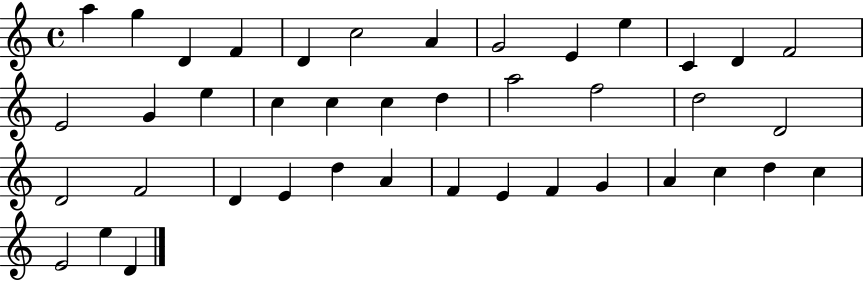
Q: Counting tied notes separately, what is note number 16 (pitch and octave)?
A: E5